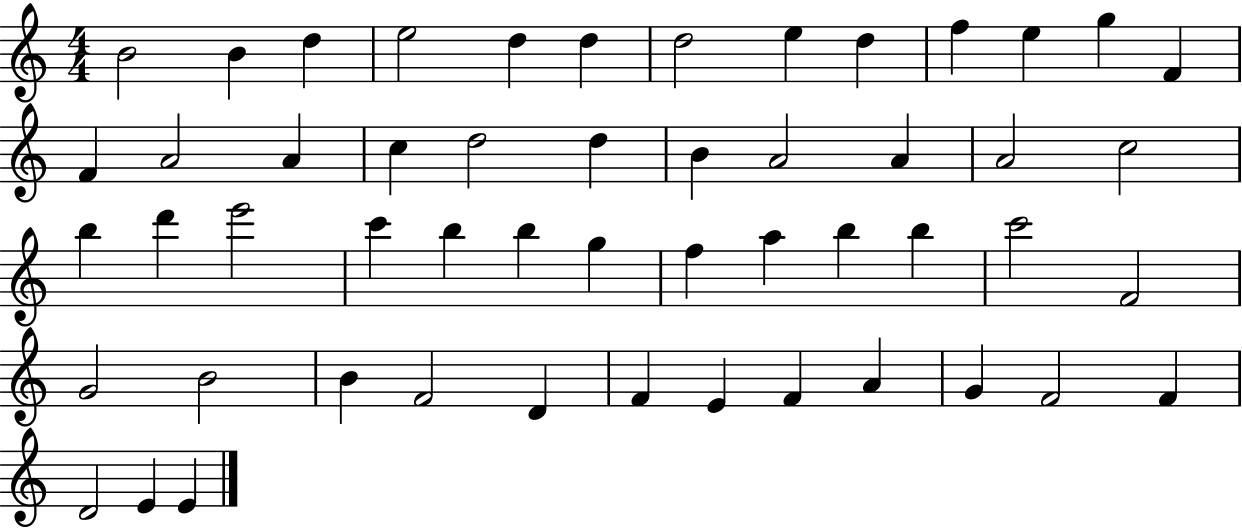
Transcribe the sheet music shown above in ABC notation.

X:1
T:
M:4/4
L:1/8
K:C
B4 B2 d2 | e4 d2 d2 | d4 e2 d2 | f2 e2 g2 F2 |
F2 A4 A2 | c2 d4 d2 | B2 A4 A2 | A4 c4 |
b2 d'2 e'4 | c'2 b2 b2 g2 | f2 a2 b2 b2 | c'4 F4 |
G4 B4 | B2 F4 D2 | F2 E2 F2 A2 | G2 F4 F2 |
D4 E2 E2 |]